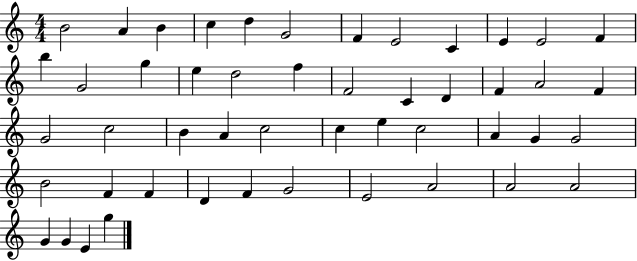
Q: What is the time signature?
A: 4/4